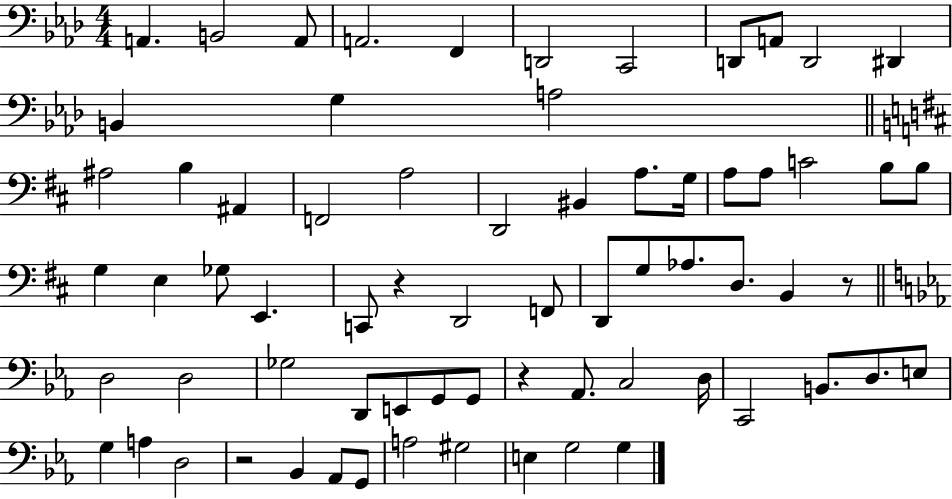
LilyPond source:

{
  \clef bass
  \numericTimeSignature
  \time 4/4
  \key aes \major
  a,4. b,2 a,8 | a,2. f,4 | d,2 c,2 | d,8 a,8 d,2 dis,4 | \break b,4 g4 a2 | \bar "||" \break \key d \major ais2 b4 ais,4 | f,2 a2 | d,2 bis,4 a8. g16 | a8 a8 c'2 b8 b8 | \break g4 e4 ges8 e,4. | c,8 r4 d,2 f,8 | d,8 g8 aes8. d8. b,4 r8 | \bar "||" \break \key ees \major d2 d2 | ges2 d,8 e,8 g,8 g,8 | r4 aes,8. c2 d16 | c,2 b,8. d8. e8 | \break g4 a4 d2 | r2 bes,4 aes,8 g,8 | a2 gis2 | e4 g2 g4 | \break \bar "|."
}